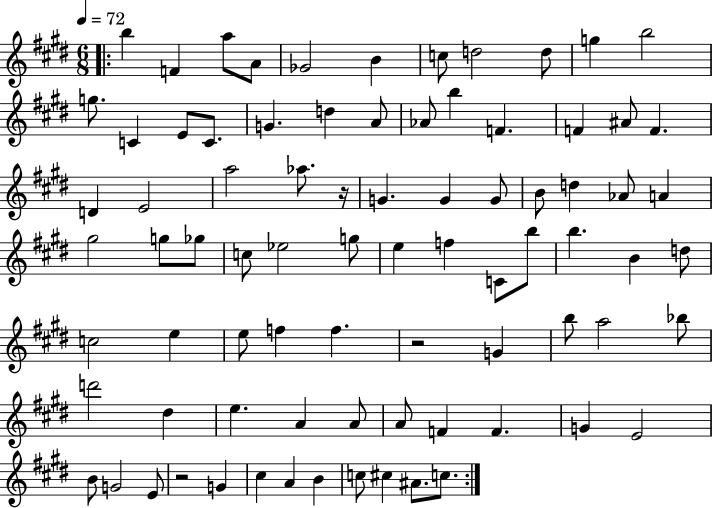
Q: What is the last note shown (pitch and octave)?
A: C5